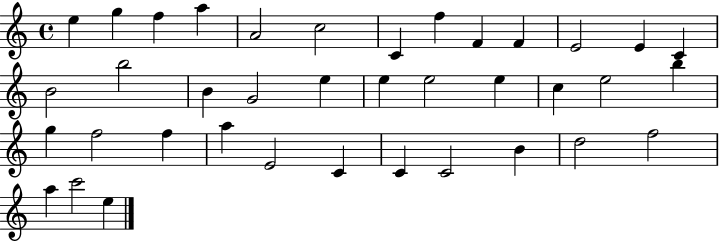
X:1
T:
M:C
L:1/8
K:C
e2 g2 f2 a2 | A4 c4 | C2 f2 F2 F2 | E4 E2 C2 |
B4 b4 | B2 G4 e2 | e2 e4 e2 | c2 e4 b2 |
g2 f4 f2 | a2 E4 C2 | C2 C4 B2 | d4 f4 |
a2 c'4 e2 |]